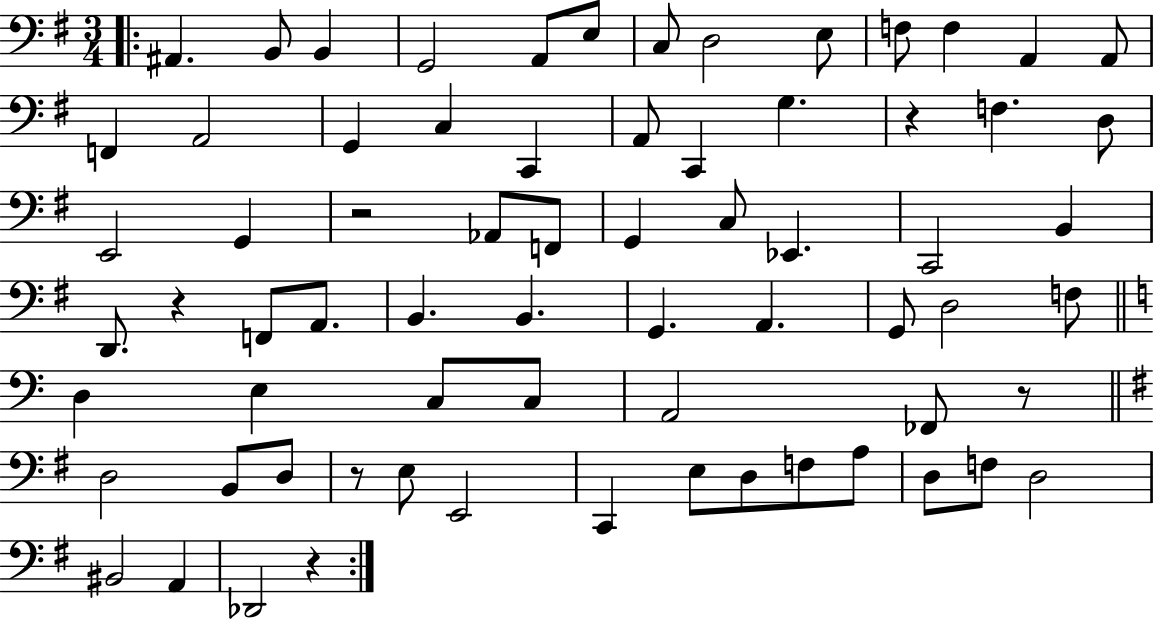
{
  \clef bass
  \numericTimeSignature
  \time 3/4
  \key g \major
  \repeat volta 2 { \bar ".|:" ais,4. b,8 b,4 | g,2 a,8 e8 | c8 d2 e8 | f8 f4 a,4 a,8 | \break f,4 a,2 | g,4 c4 c,4 | a,8 c,4 g4. | r4 f4. d8 | \break e,2 g,4 | r2 aes,8 f,8 | g,4 c8 ees,4. | c,2 b,4 | \break d,8. r4 f,8 a,8. | b,4. b,4. | g,4. a,4. | g,8 d2 f8 | \break \bar "||" \break \key a \minor d4 e4 c8 c8 | a,2 fes,8 r8 | \bar "||" \break \key e \minor d2 b,8 d8 | r8 e8 e,2 | c,4 e8 d8 f8 a8 | d8 f8 d2 | \break bis,2 a,4 | des,2 r4 | }
}